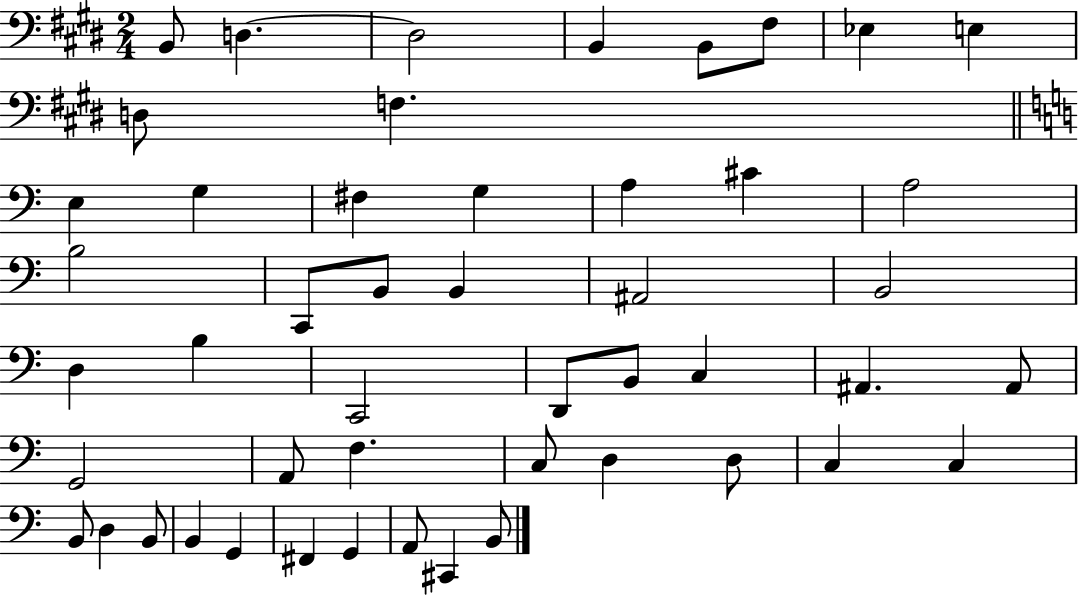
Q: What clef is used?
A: bass